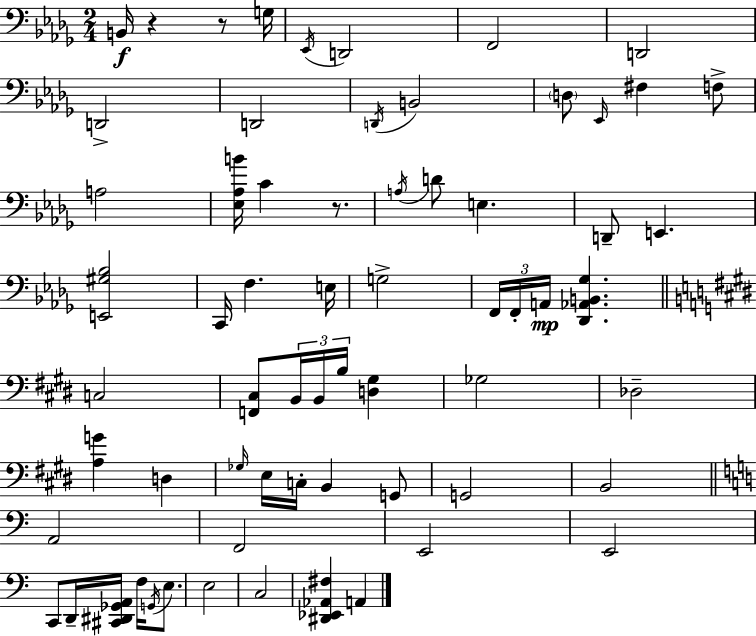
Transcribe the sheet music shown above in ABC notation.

X:1
T:
M:2/4
L:1/8
K:Bbm clef=bass
!f!=B,,/2 z2 z =G,/2 | {/E,,/2} =D,,4 | F,,4 | =D,,4 |
!accent!=D,,4 | =D,,4 | {/=D,,/2} =B,,4 | =D, {E,,/2} ^F,2 !accent!=F, |
=A,4 | [E,A,=B]/2 C2 z3/2 | {/=A,/2} =D =E,3 | !tenuto!=D,, =E,,3 |
[=E,,^G,B,]4 | C,,/2 F,3 =E,/2 | !accent!=G,4 | (3F,,/2 .F,,/2 !mp!=A,,/2 [D,,_A,,=B,,G,]3 ||
K:E clef=bass
=C,4 | [=F,,C,] (3B,,/2 B,,/2 B,/2 [=D,G,]2 | _G,4 | !tenuto!_D,4 |
[A,=G]2 =D,2 | {_G,/2} E,/2 .=C,/2 B,,2 =G,, | =G,,4 | B,,4 ||
K:C clef=bass
A,,4 | F,,4 | E,,4 | E,,4 |
C,, !tenuto!D,,/2 [^C,,^D,,_G,,A,,]/2 F,/2 {/=G,,/2} E,3/2 | E,4 | C,4 | [^D,,_E,,_A,,^F,]2 =A,,2 |]